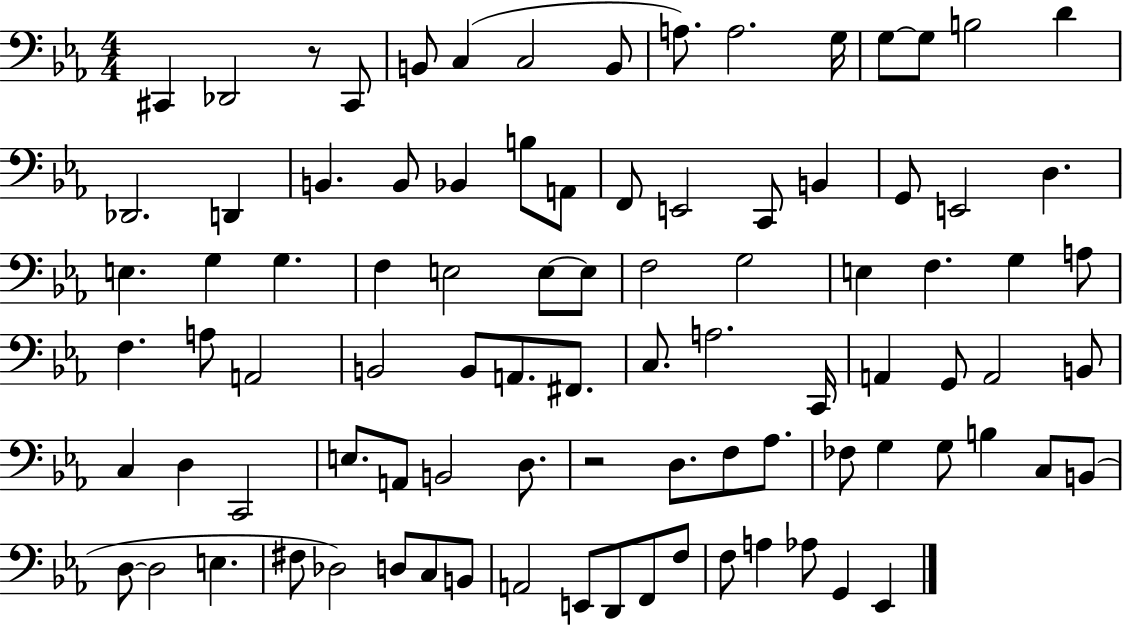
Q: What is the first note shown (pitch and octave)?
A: C#2